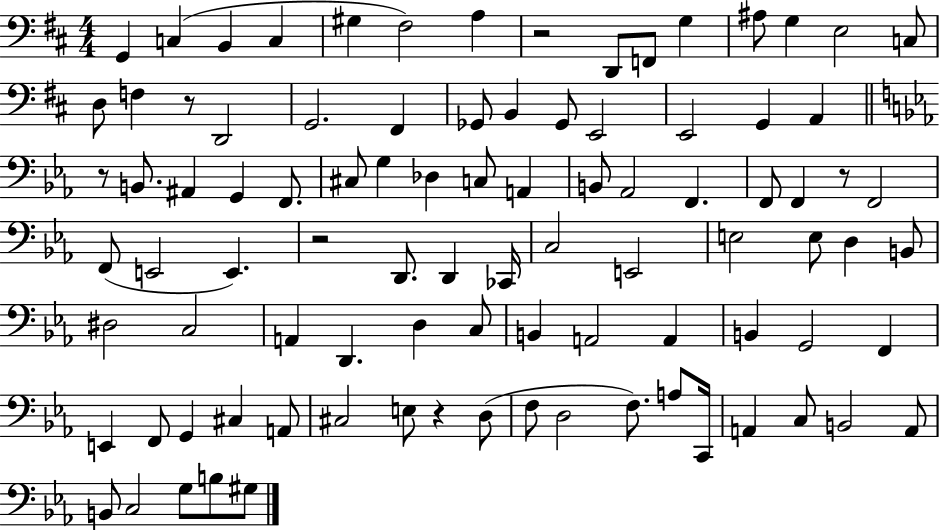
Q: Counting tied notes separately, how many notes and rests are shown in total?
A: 93